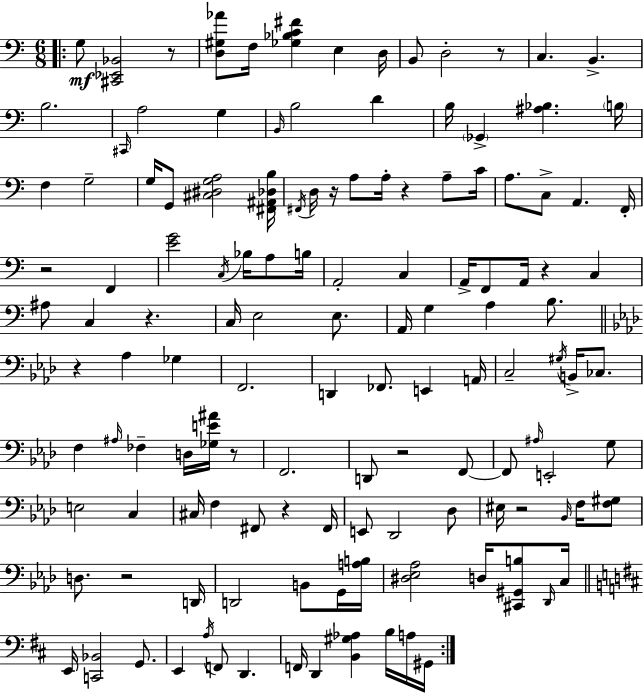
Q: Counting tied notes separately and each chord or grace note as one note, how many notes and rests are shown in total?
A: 132